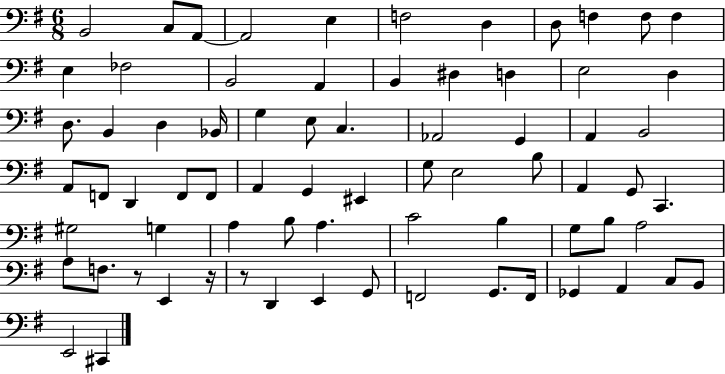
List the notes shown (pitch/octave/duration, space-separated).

B2/h C3/e A2/e A2/h E3/q F3/h D3/q D3/e F3/q F3/e F3/q E3/q Fb3/h B2/h A2/q B2/q D#3/q D3/q E3/h D3/q D3/e. B2/q D3/q Bb2/s G3/q E3/e C3/q. Ab2/h G2/q A2/q B2/h A2/e F2/e D2/q F2/e F2/e A2/q G2/q E#2/q G3/e E3/h B3/e A2/q G2/e C2/q. G#3/h G3/q A3/q B3/e A3/q. C4/h B3/q G3/e B3/e A3/h A3/e F3/e. R/e E2/q R/s R/e D2/q E2/q G2/e F2/h G2/e. F2/s Gb2/q A2/q C3/e B2/e E2/h C#2/q